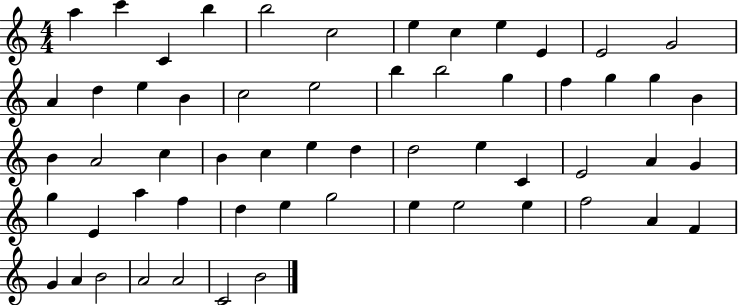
X:1
T:
M:4/4
L:1/8
K:C
a2 c'2 C2 b2 | b4 c4 | e2 c2 e2 E2 | E4 G4 |
A2 d2 e2 B2 | c4 e4 | b2 b4 g2 | f2 g2 g2 B2 |
B2 A4 c2 | B2 c2 e2 d2 | d4 e2 C2 | E4 A2 G2 |
g2 E2 a2 f2 | d2 e2 g4 | e2 e4 e2 | f4 A2 F2 |
G2 A2 B4 | A4 A4 | C4 B4 |]